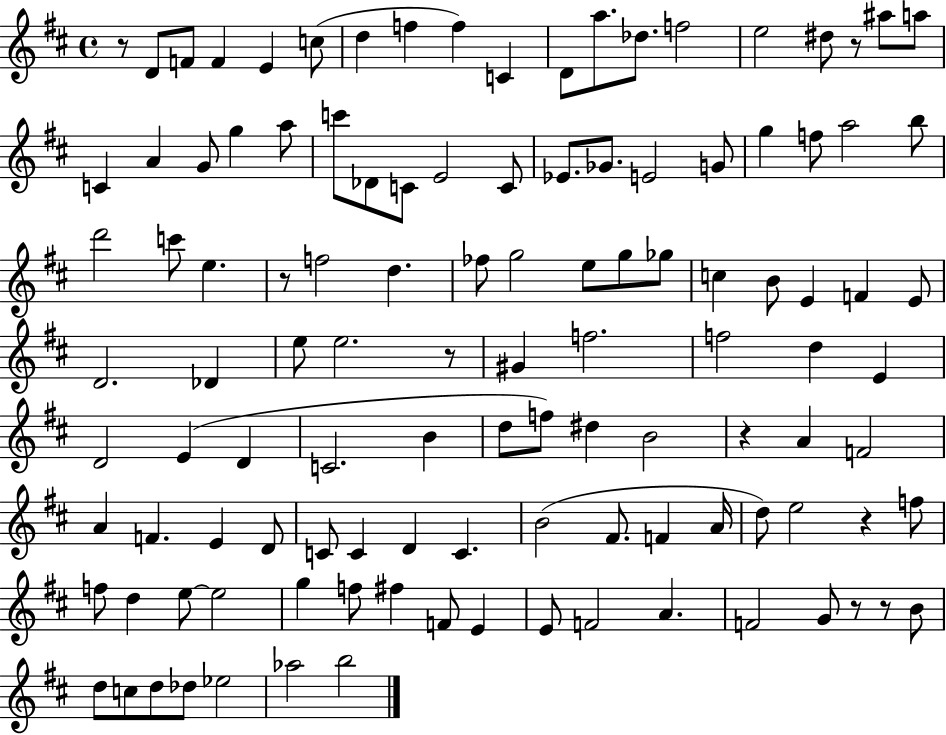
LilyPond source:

{
  \clef treble
  \time 4/4
  \defaultTimeSignature
  \key d \major
  r8 d'8 f'8 f'4 e'4 c''8( | d''4 f''4 f''4) c'4 | d'8 a''8. des''8. f''2 | e''2 dis''8 r8 ais''8 a''8 | \break c'4 a'4 g'8 g''4 a''8 | c'''8 des'8 c'8 e'2 c'8 | ees'8. ges'8. e'2 g'8 | g''4 f''8 a''2 b''8 | \break d'''2 c'''8 e''4. | r8 f''2 d''4. | fes''8 g''2 e''8 g''8 ges''8 | c''4 b'8 e'4 f'4 e'8 | \break d'2. des'4 | e''8 e''2. r8 | gis'4 f''2. | f''2 d''4 e'4 | \break d'2 e'4( d'4 | c'2. b'4 | d''8 f''8) dis''4 b'2 | r4 a'4 f'2 | \break a'4 f'4. e'4 d'8 | c'8 c'4 d'4 c'4. | b'2( fis'8. f'4 a'16 | d''8) e''2 r4 f''8 | \break f''8 d''4 e''8~ e''2 | g''4 f''8 fis''4 f'8 e'4 | e'8 f'2 a'4. | f'2 g'8 r8 r8 b'8 | \break d''8 c''8 d''8 des''8 ees''2 | aes''2 b''2 | \bar "|."
}